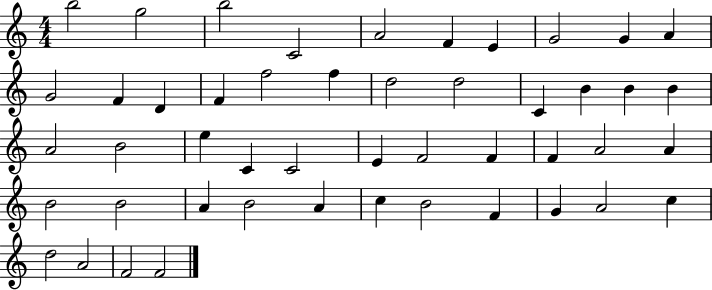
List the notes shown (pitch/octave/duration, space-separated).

B5/h G5/h B5/h C4/h A4/h F4/q E4/q G4/h G4/q A4/q G4/h F4/q D4/q F4/q F5/h F5/q D5/h D5/h C4/q B4/q B4/q B4/q A4/h B4/h E5/q C4/q C4/h E4/q F4/h F4/q F4/q A4/h A4/q B4/h B4/h A4/q B4/h A4/q C5/q B4/h F4/q G4/q A4/h C5/q D5/h A4/h F4/h F4/h